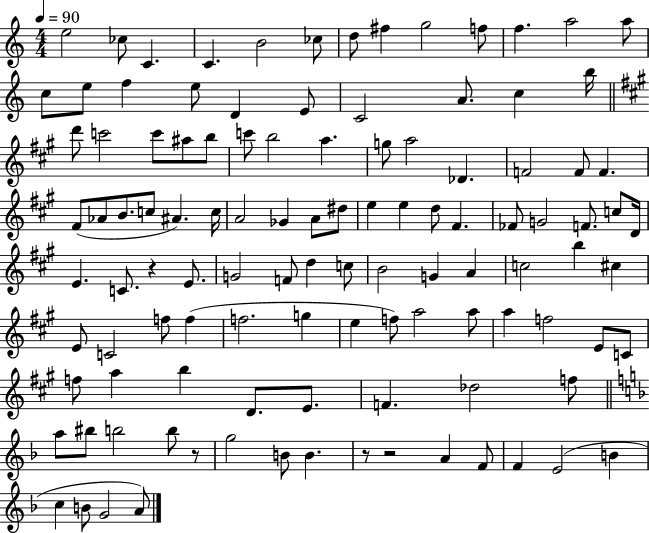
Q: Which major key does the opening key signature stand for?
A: C major